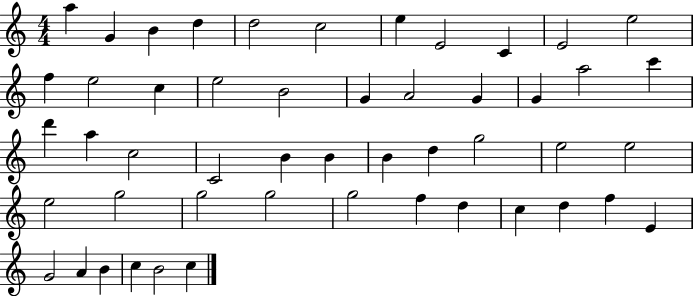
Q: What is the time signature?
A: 4/4